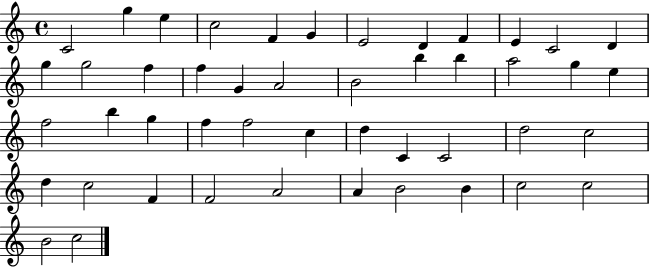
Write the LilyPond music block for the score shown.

{
  \clef treble
  \time 4/4
  \defaultTimeSignature
  \key c \major
  c'2 g''4 e''4 | c''2 f'4 g'4 | e'2 d'4 f'4 | e'4 c'2 d'4 | \break g''4 g''2 f''4 | f''4 g'4 a'2 | b'2 b''4 b''4 | a''2 g''4 e''4 | \break f''2 b''4 g''4 | f''4 f''2 c''4 | d''4 c'4 c'2 | d''2 c''2 | \break d''4 c''2 f'4 | f'2 a'2 | a'4 b'2 b'4 | c''2 c''2 | \break b'2 c''2 | \bar "|."
}